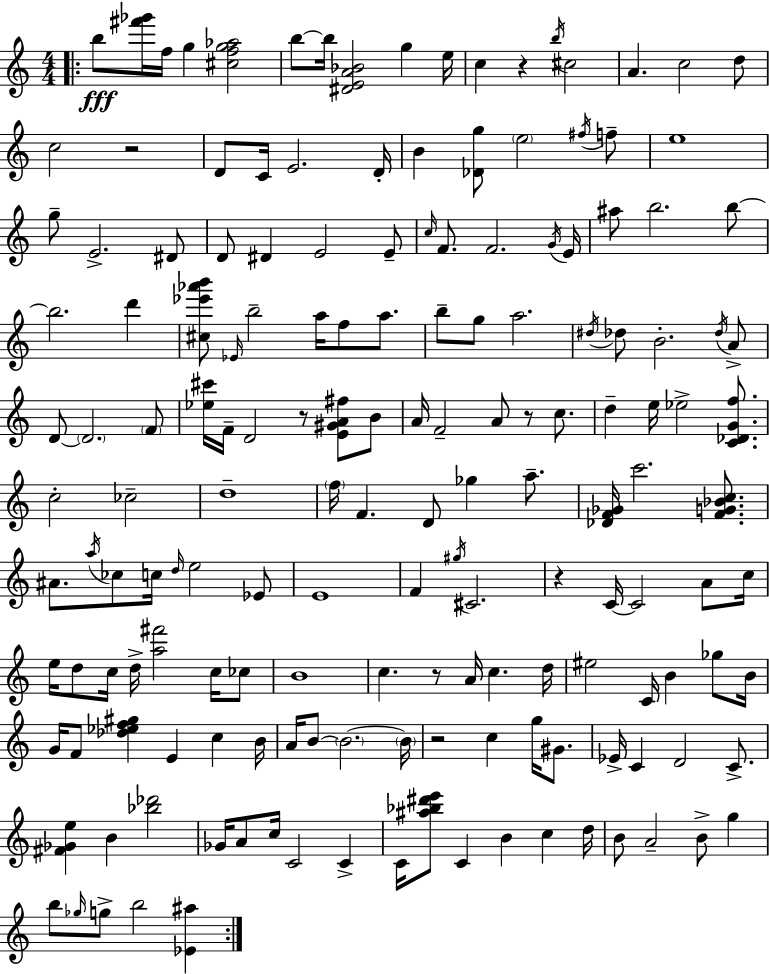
{
  \clef treble
  \numericTimeSignature
  \time 4/4
  \key a \minor
  \repeat volta 2 { \bar ".|:" b''8\fff <fis''' ges'''>16 f''16 g''4 <cis'' f'' g'' aes''>2 | b''8~ b''16 <dis' e' a' bes'>2 g''4 e''16 | c''4 r4 \acciaccatura { b''16 } cis''2 | a'4. c''2 d''8 | \break c''2 r2 | d'8 c'16 e'2. d'16-. | b'4 <des' g''>8 \parenthesize e''2 \acciaccatura { fis''16 } f''8-- | e''1 | \break g''8-- e'2.-> dis'8 | d'8 dis'4 e'2 e'8-- | \grace { c''16 } f'8. f'2. \acciaccatura { g'16 } e'16 | ais''8 b''2. b''8~ | \break b''2. d'''4 | <cis'' ees''' aes''' b'''>8 \grace { ees'16 } b''2-- a''16 f''8 a''8. | b''8-- g''8 a''2. | \acciaccatura { dis''16 } des''8 b'2.-. \acciaccatura { des''16 } a'8-> | \break d'8~ \parenthesize d'2. \parenthesize f'8 | <ees'' cis'''>16 f'16-- d'2 r8 <e' gis' a' fis''>8 b'8 | a'16 f'2-- a'8 r8 c''8. | d''4-- e''16 ees''2-> <c' des' g' f''>8. | \break c''2-. ces''2-- | d''1-- | \parenthesize f''16 f'4. d'8 ges''4 a''8.-- | <des' f' ges'>16 c'''2. <f' g' bes' c''>8. | \break ais'8. \acciaccatura { a''16 } ces''8 c''16 \grace { d''16 } e''2 ees'8 | e'1 | f'4 \acciaccatura { gis''16 } cis'2. | r4 c'16~ c'2 a'8 c''16 | \break e''16 d''8 c''16 d''16-> <a'' fis'''>2 c''16 ces''8 | b'1 | c''4. r8 a'16 c''4. d''16 | eis''2 c'16 b'4 ges''8 b'16 | \break g'16 f'8 <des'' ees'' f'' gis''>4 e'4 c''4 b'16 | a'16 b'8~ \parenthesize b'2.~ \parenthesize b'16 | r2 c''4 g''16 gis'8. | ees'16-> c'4 d'2 c'8.-> | \break <fis' ges' e''>4 b'4 <bes'' des'''>2 | ges'16 a'8 c''16 c'2 c'4-> | c'16 <ais'' bes'' dis''' e'''>8 c'4 b'4 c''4 d''16 | b'8 a'2-- b'8-> g''4 | \break b''8 \grace { ges''16 } g''8-> b''2 <ees' ais''>4 | }
}